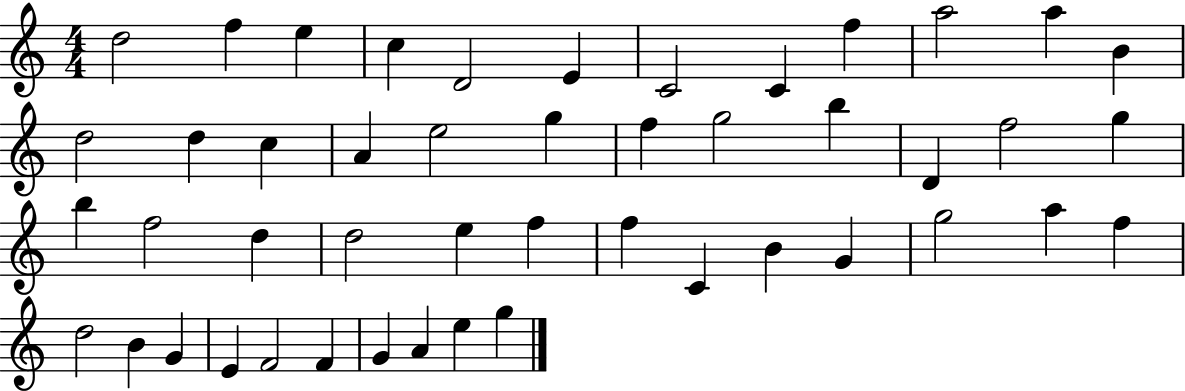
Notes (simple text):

D5/h F5/q E5/q C5/q D4/h E4/q C4/h C4/q F5/q A5/h A5/q B4/q D5/h D5/q C5/q A4/q E5/h G5/q F5/q G5/h B5/q D4/q F5/h G5/q B5/q F5/h D5/q D5/h E5/q F5/q F5/q C4/q B4/q G4/q G5/h A5/q F5/q D5/h B4/q G4/q E4/q F4/h F4/q G4/q A4/q E5/q G5/q